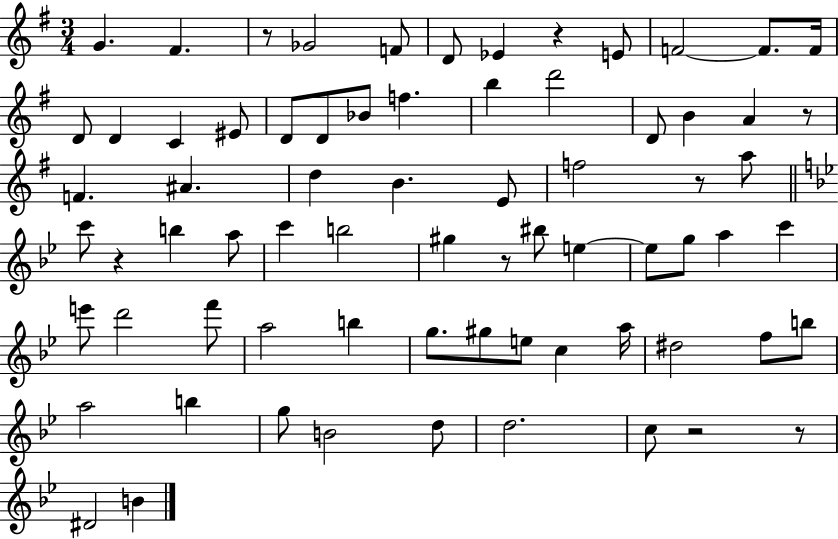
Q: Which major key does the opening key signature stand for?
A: G major